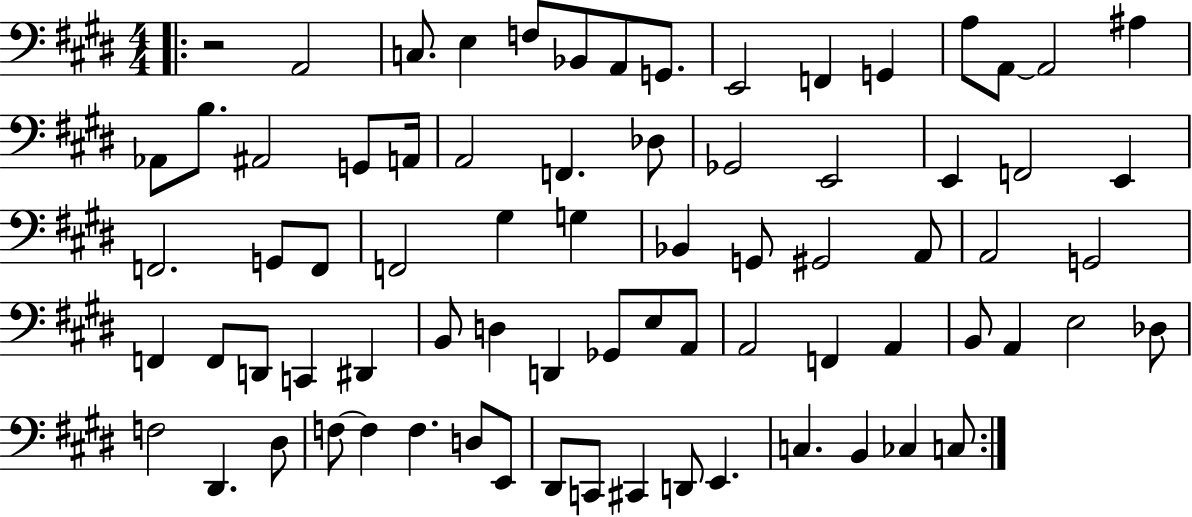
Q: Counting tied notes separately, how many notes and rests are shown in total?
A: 75